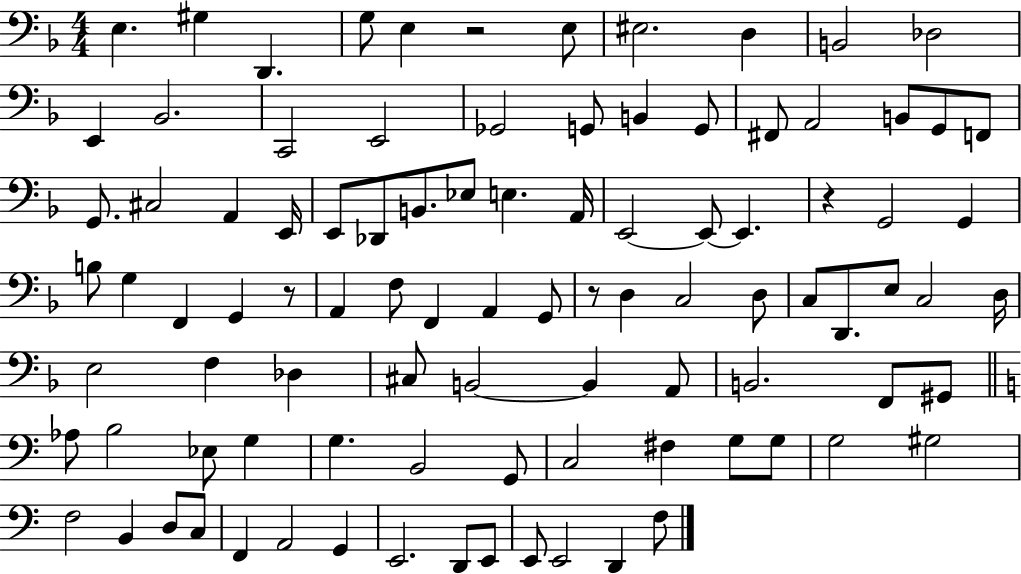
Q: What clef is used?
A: bass